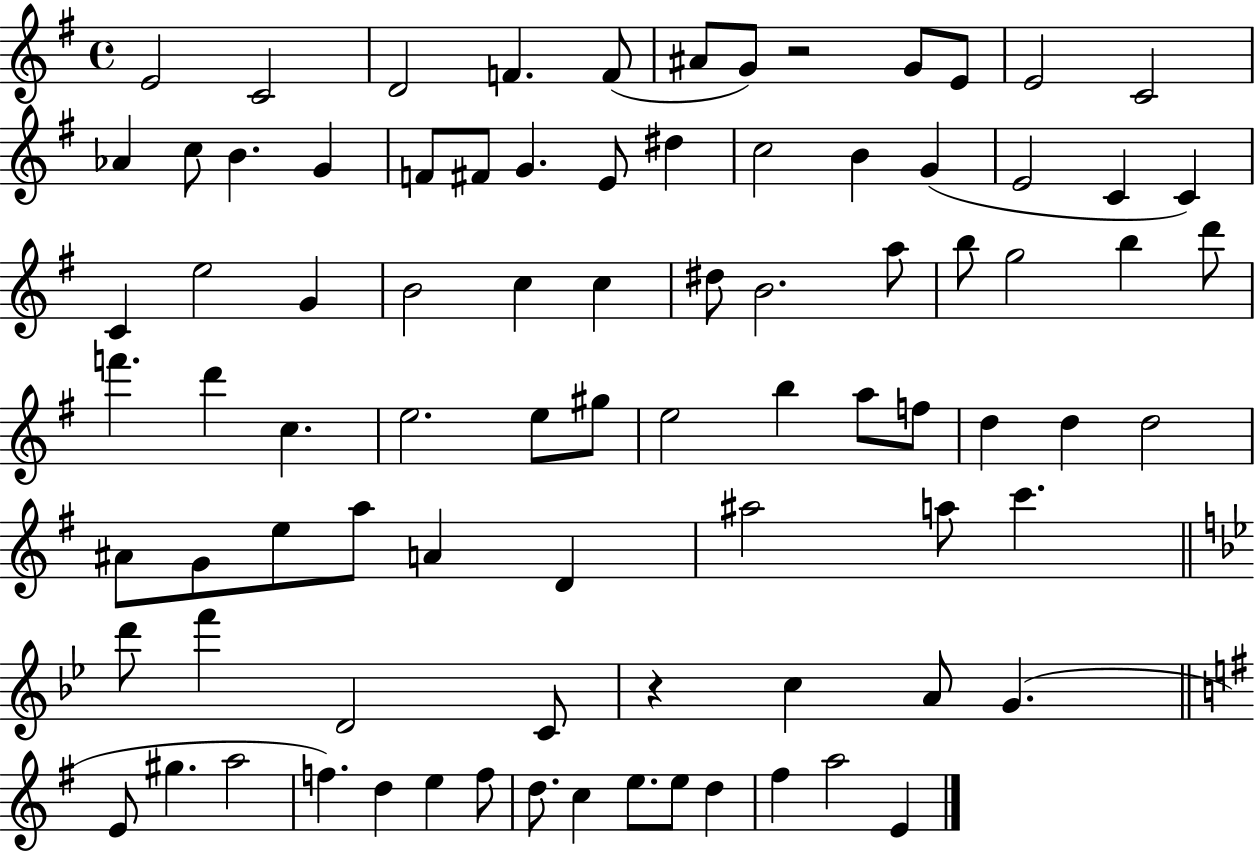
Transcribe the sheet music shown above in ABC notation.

X:1
T:
M:C
L:1/8
K:G
E4 C4 | D4 =F3 (=F | ^A G) z4 G E | E4 C4 |
_A2 c B3 G2 | =F ^F G3 E ^d2 | c4 B2 (G2 | E4 C2 C2) |
C2 e4 G2 | B4 c2 c2 | ^d B6 a | b g4 b2 d' |
=f'3 d'2 c3 | e6 e ^g | e4 b2 a =f | d2 d2 d4 |
^A G e =a =A2 D2 | ^a4 =a c'3 ||
K:Bb
d' f'2 D4 C | z2 c2 A (G3 ||
K:G
E ^g3 a4 | =f3) d2 e2 =f | d3/2 c2 e3/2 e d2 | f2 a4 E2 |]